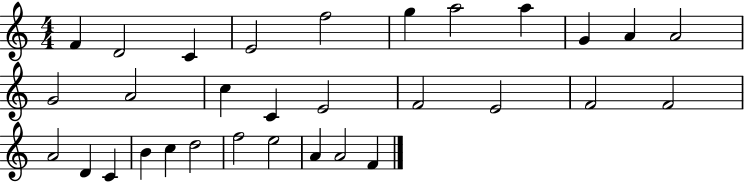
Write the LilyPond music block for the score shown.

{
  \clef treble
  \numericTimeSignature
  \time 4/4
  \key c \major
  f'4 d'2 c'4 | e'2 f''2 | g''4 a''2 a''4 | g'4 a'4 a'2 | \break g'2 a'2 | c''4 c'4 e'2 | f'2 e'2 | f'2 f'2 | \break a'2 d'4 c'4 | b'4 c''4 d''2 | f''2 e''2 | a'4 a'2 f'4 | \break \bar "|."
}